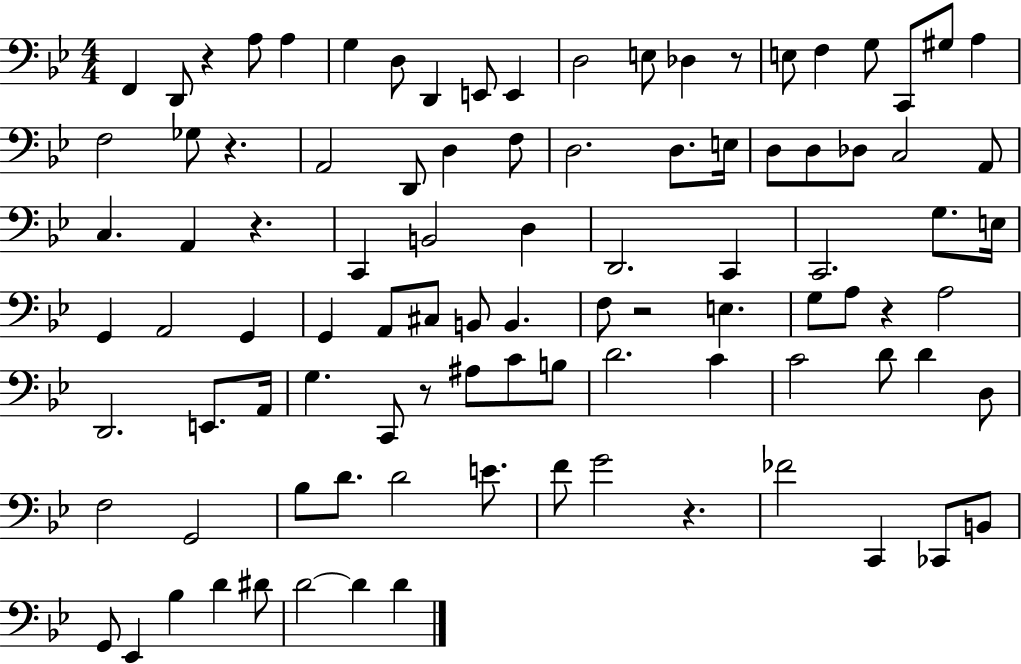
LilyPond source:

{
  \clef bass
  \numericTimeSignature
  \time 4/4
  \key bes \major
  f,4 d,8 r4 a8 a4 | g4 d8 d,4 e,8 e,4 | d2 e8 des4 r8 | e8 f4 g8 c,8 gis8 a4 | \break f2 ges8 r4. | a,2 d,8 d4 f8 | d2. d8. e16 | d8 d8 des8 c2 a,8 | \break c4. a,4 r4. | c,4 b,2 d4 | d,2. c,4 | c,2. g8. e16 | \break g,4 a,2 g,4 | g,4 a,8 cis8 b,8 b,4. | f8 r2 e4. | g8 a8 r4 a2 | \break d,2. e,8. a,16 | g4. c,8 r8 ais8 c'8 b8 | d'2. c'4 | c'2 d'8 d'4 d8 | \break f2 g,2 | bes8 d'8. d'2 e'8. | f'8 g'2 r4. | fes'2 c,4 ces,8 b,8 | \break g,8 ees,4 bes4 d'4 dis'8 | d'2~ d'4 d'4 | \bar "|."
}